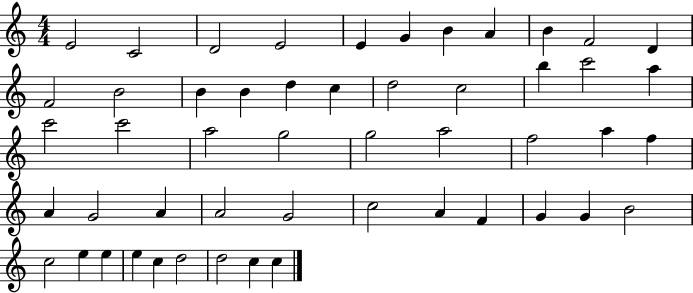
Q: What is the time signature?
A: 4/4